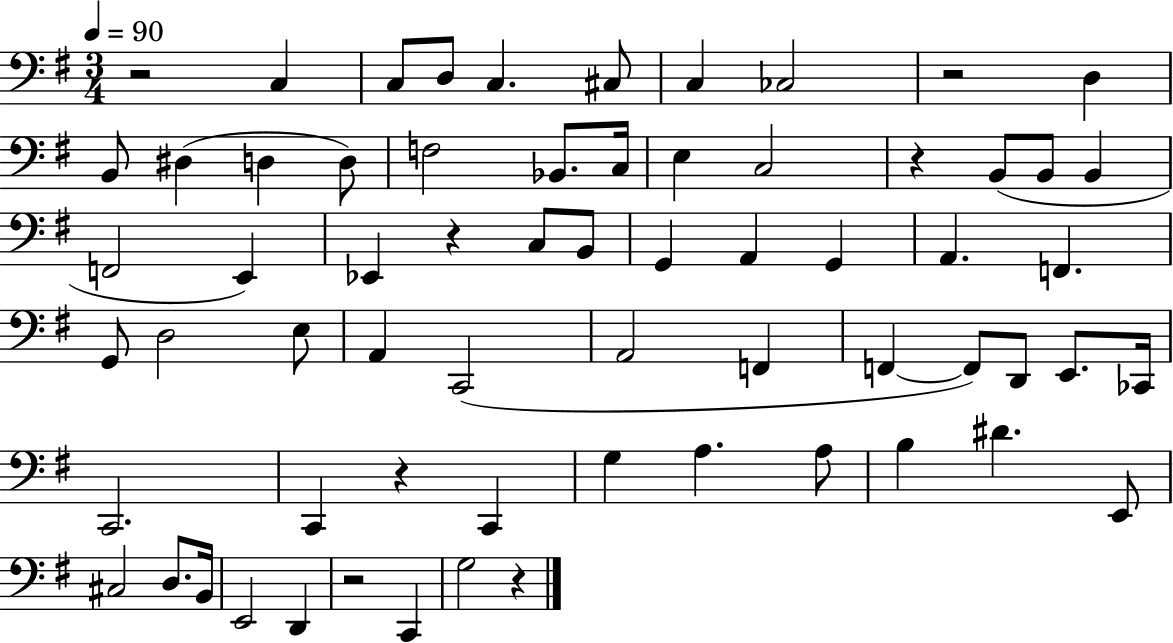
{
  \clef bass
  \numericTimeSignature
  \time 3/4
  \key g \major
  \tempo 4 = 90
  r2 c4 | c8 d8 c4. cis8 | c4 ces2 | r2 d4 | \break b,8 dis4( d4 d8) | f2 bes,8. c16 | e4 c2 | r4 b,8( b,8 b,4 | \break f,2 e,4) | ees,4 r4 c8 b,8 | g,4 a,4 g,4 | a,4. f,4. | \break g,8 d2 e8 | a,4 c,2( | a,2 f,4 | f,4~ f,8) d,8 e,8. ces,16 | \break c,2. | c,4 r4 c,4 | g4 a4. a8 | b4 dis'4. e,8 | \break cis2 d8. b,16 | e,2 d,4 | r2 c,4 | g2 r4 | \break \bar "|."
}